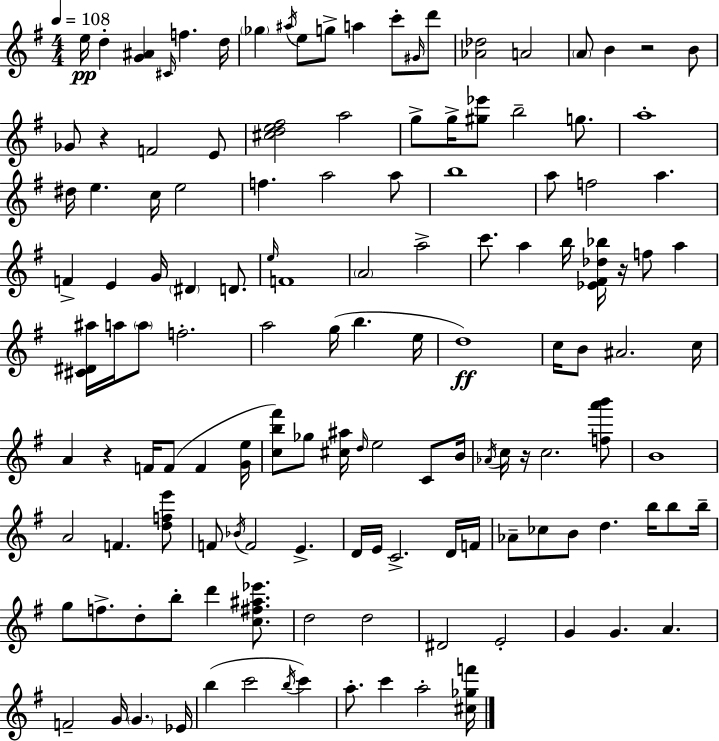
X:1
T:
M:4/4
L:1/8
Q:1/4=108
K:G
!pp!e/2 .d2 [G^A]2 {^C/2} =f3 d/2 | _g2 {/^a/2} e !accent!=g =a2 .c' {^G/2} d' | [_A_d]4 =A4 | A B2 z4 B |
_G z2 =F4 E | [^cdef]4 a4 | !accent!g !accent!g/2 [^g_e'] !tenuto!b4 =g3/2 | .a8 |
^d/2 e3 c/2 e4 | =f3 a4 a | b8 | a =f4 a3 |
!accent!=F2 E2 G/2 ^D2 =D3/2 | {e/2} =F8 | A4 !accent!a4 | c'3/2 a2 b/2 [_EF_d_b]/2 z/2 =f a2 |
[^C^D^a]/2 =a/2 =a .=f6 | a4 (g/2 b3 e/2 | !ff!d8) | c/2 B ^A6 c/2 |
A2 z2 =F/2 (=F =F2 [Ge]/2 | [cbf']) _g [^c^a]/2 {d/2} e4 =C B/2 | {/_A/2} c/2 z/2 c6 [=f=a'b'] | B8 |
A4 =F3 [d=fe'] | =F {/_B/2} =F4 !accent!E3 | D/2 E/2 !accent!C6 D/2 =F/2 | !tenuto!_A _c B d3 b/2 b !tenuto!b/2 |
g !accent!=f3/2 .d .b d'2 [c^f^a_e']3/2 | d4 d4 | ^D4 .E4 | G2 G3 A3 |
!tenuto!=F4 G/2 G3 _E/2 | (b2 c'4 {/b/2} c'2) | .a3/2 c'2 .a4 [^c_g=f']/2 |]